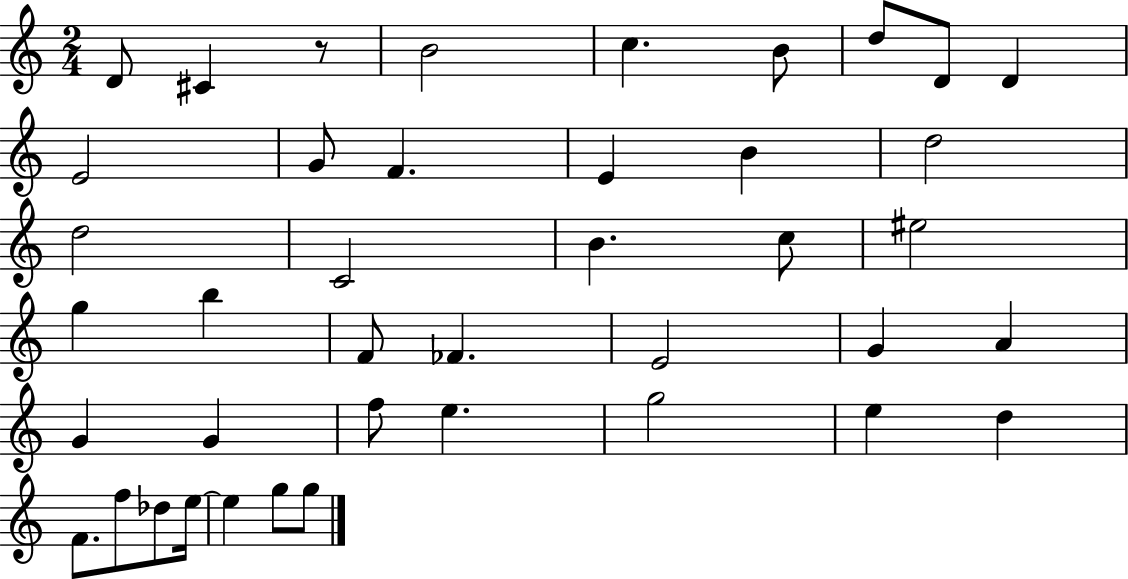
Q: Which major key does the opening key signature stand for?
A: C major